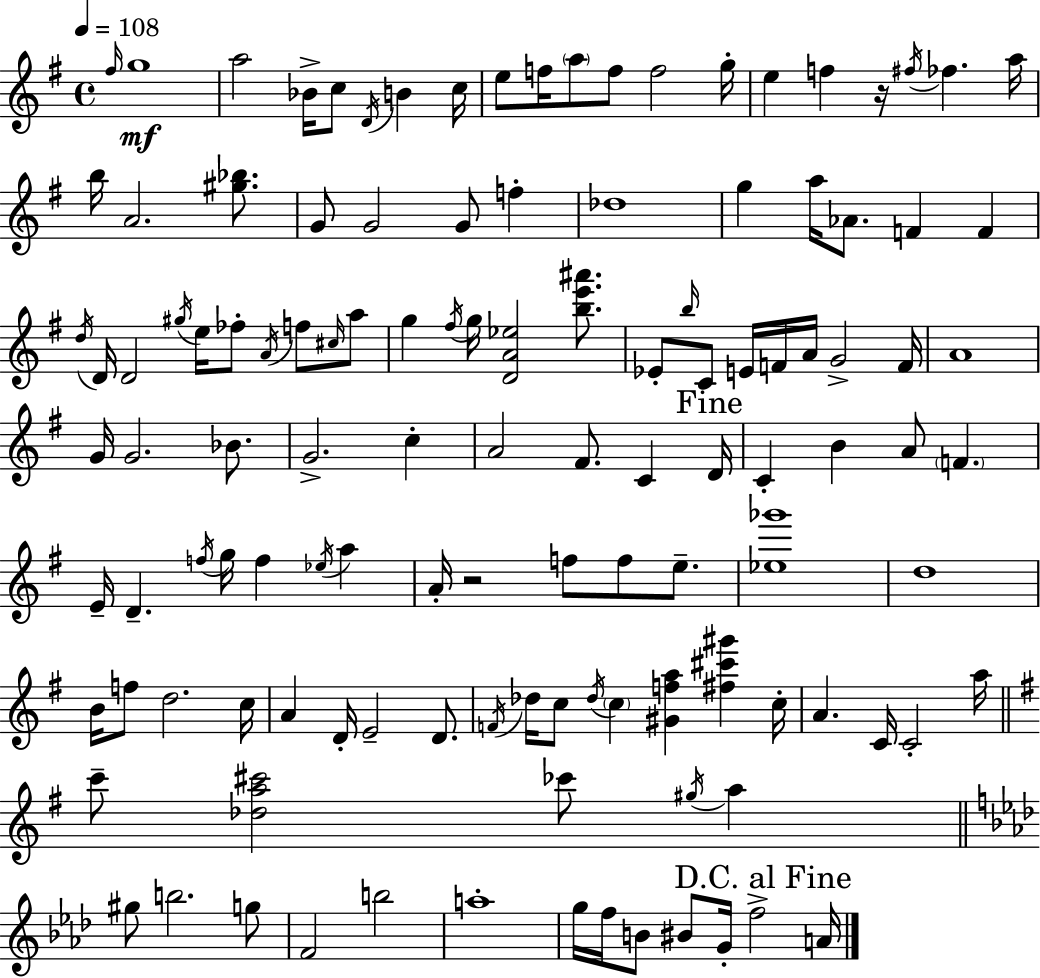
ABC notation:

X:1
T:
M:C
L:1/8
Q:1/4=108
K:Em
{f/2} !mf!g8 | a4 !accent!_B/2 c {/D/2} =B2 c/2 | e =f/2 a =f =f4 .g/2 | e2 =f2 z/2 {/^f/2} _f3 a/2 |
b/2 A6 [^g_b]3/2 | G G4 G .=f2 | _d8 | g2 a/2 _A3/2 =F2 =F2 |
{/d/2} D/2 D4 {/^g/2} e/2 ._f {/A/2} =f {^c/2} a | g2 {/f/2} g/2 [DA_e]4 [b=e'^a']3/2 | ._E {b/2} C =E/2 =F/2 A/2 !accent!G4 =F/2 | A8 |
G/2 G6 _B3/2 | !accent!G6 .c2 | A4 F3/2 C2 D/2 "^Fine"| .C2 B2 A =F3 |
!tenuto!E/2 !tenuto!D3 {/=f/2} g/2 =f2 {/_e/2} a2 | .A/2 z4 =f =f !tenuto!e3/2 | [_e_g']8 | d8 |
B/2 =f d6 c/2 | A2 .D/2 !tenuto!E4 D3/2 | {/=F/2} _d/2 c {/_d/2} c2 [^G=fa]2 [^f^c'^g']2 .=c/2 | A3 C/2 .C4 a/2 ||
K:G
!tenuto!c' [_da^c']4 _c' {/^g/2} a2 ||
K:Fm
^g =b6 =g | F4 =b4 | .=a8 | g/2 f/2 =B ^B .G/2 !accent!f4 =A/2 "^D.C. al Fine"|]